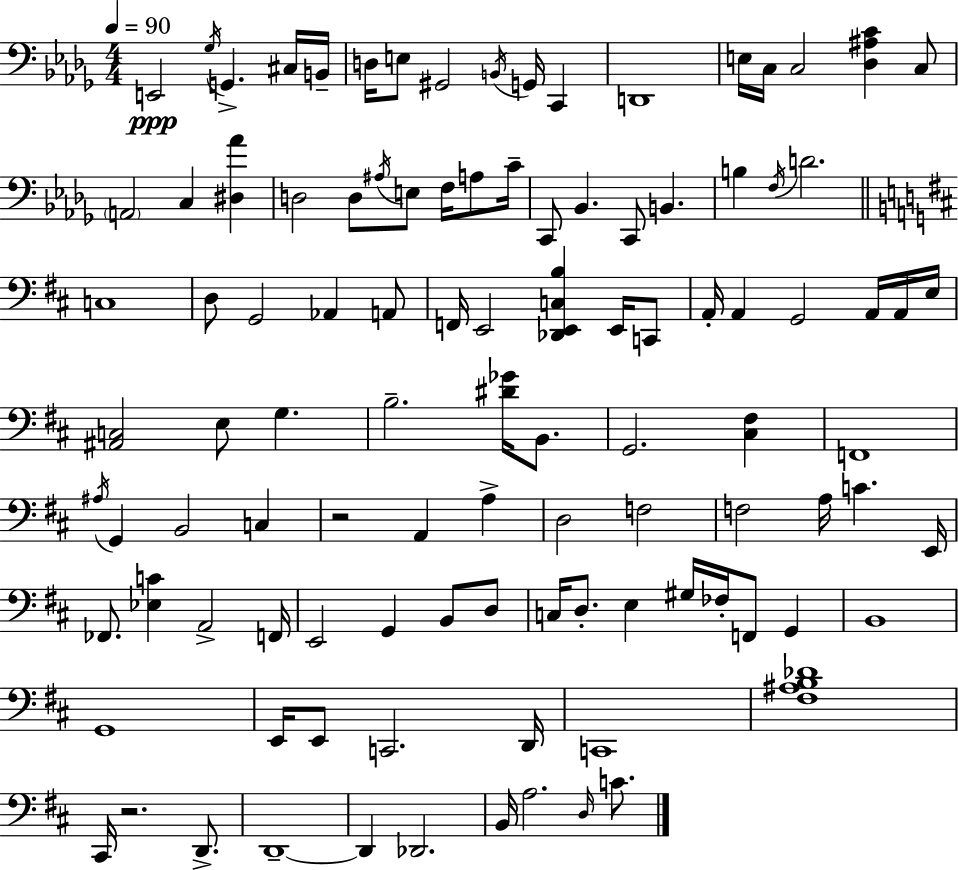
E2/h {Gb3/s} G2/q. C#3/s B2/s D3/s E3/e G#2/h {B2/s} G2/s C2/q D2/w E3/s C3/s C3/h [Db3,A#3,C4]/q C3/e A2/h C3/q [D#3,Ab4]/q D3/h D3/e {A#3/s} E3/e F3/s A3/e C4/s C2/e Bb2/q. C2/e B2/q. B3/q {F3/s} D4/h. C3/w D3/e G2/h Ab2/q A2/e F2/s E2/h [Db2,E2,C3,B3]/q E2/s C2/e A2/s A2/q G2/h A2/s A2/s E3/s [A#2,C3]/h E3/e G3/q. B3/h. [D#4,Gb4]/s B2/e. G2/h. [C#3,F#3]/q F2/w {A#3/s} G2/q B2/h C3/q R/h A2/q A3/q D3/h F3/h F3/h A3/s C4/q. E2/s Fb2/e. [Eb3,C4]/q A2/h F2/s E2/h G2/q B2/e D3/e C3/s D3/e. E3/q G#3/s Fb3/s F2/e G2/q B2/w G2/w E2/s E2/e C2/h. D2/s C2/w [F#3,A#3,B3,Db4]/w C#2/s R/h. D2/e. D2/w D2/q Db2/h. B2/s A3/h. {D3/s} C4/e.